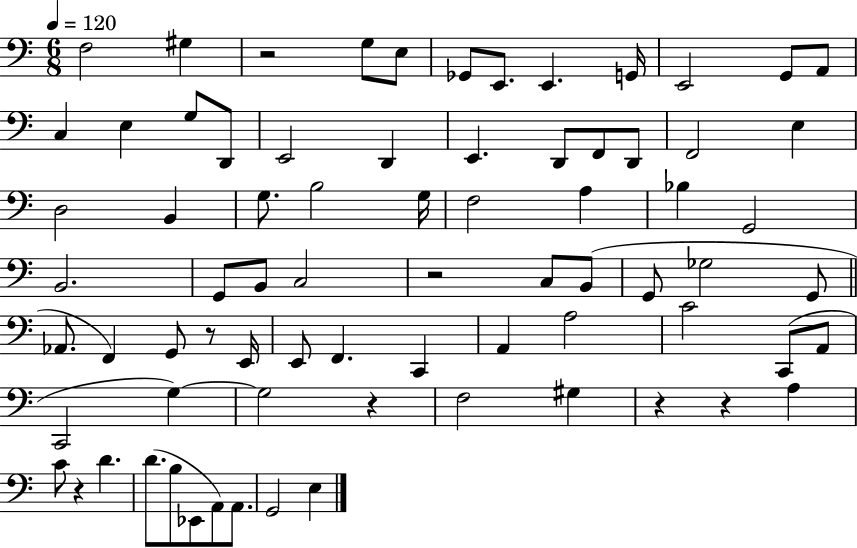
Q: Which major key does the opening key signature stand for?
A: C major